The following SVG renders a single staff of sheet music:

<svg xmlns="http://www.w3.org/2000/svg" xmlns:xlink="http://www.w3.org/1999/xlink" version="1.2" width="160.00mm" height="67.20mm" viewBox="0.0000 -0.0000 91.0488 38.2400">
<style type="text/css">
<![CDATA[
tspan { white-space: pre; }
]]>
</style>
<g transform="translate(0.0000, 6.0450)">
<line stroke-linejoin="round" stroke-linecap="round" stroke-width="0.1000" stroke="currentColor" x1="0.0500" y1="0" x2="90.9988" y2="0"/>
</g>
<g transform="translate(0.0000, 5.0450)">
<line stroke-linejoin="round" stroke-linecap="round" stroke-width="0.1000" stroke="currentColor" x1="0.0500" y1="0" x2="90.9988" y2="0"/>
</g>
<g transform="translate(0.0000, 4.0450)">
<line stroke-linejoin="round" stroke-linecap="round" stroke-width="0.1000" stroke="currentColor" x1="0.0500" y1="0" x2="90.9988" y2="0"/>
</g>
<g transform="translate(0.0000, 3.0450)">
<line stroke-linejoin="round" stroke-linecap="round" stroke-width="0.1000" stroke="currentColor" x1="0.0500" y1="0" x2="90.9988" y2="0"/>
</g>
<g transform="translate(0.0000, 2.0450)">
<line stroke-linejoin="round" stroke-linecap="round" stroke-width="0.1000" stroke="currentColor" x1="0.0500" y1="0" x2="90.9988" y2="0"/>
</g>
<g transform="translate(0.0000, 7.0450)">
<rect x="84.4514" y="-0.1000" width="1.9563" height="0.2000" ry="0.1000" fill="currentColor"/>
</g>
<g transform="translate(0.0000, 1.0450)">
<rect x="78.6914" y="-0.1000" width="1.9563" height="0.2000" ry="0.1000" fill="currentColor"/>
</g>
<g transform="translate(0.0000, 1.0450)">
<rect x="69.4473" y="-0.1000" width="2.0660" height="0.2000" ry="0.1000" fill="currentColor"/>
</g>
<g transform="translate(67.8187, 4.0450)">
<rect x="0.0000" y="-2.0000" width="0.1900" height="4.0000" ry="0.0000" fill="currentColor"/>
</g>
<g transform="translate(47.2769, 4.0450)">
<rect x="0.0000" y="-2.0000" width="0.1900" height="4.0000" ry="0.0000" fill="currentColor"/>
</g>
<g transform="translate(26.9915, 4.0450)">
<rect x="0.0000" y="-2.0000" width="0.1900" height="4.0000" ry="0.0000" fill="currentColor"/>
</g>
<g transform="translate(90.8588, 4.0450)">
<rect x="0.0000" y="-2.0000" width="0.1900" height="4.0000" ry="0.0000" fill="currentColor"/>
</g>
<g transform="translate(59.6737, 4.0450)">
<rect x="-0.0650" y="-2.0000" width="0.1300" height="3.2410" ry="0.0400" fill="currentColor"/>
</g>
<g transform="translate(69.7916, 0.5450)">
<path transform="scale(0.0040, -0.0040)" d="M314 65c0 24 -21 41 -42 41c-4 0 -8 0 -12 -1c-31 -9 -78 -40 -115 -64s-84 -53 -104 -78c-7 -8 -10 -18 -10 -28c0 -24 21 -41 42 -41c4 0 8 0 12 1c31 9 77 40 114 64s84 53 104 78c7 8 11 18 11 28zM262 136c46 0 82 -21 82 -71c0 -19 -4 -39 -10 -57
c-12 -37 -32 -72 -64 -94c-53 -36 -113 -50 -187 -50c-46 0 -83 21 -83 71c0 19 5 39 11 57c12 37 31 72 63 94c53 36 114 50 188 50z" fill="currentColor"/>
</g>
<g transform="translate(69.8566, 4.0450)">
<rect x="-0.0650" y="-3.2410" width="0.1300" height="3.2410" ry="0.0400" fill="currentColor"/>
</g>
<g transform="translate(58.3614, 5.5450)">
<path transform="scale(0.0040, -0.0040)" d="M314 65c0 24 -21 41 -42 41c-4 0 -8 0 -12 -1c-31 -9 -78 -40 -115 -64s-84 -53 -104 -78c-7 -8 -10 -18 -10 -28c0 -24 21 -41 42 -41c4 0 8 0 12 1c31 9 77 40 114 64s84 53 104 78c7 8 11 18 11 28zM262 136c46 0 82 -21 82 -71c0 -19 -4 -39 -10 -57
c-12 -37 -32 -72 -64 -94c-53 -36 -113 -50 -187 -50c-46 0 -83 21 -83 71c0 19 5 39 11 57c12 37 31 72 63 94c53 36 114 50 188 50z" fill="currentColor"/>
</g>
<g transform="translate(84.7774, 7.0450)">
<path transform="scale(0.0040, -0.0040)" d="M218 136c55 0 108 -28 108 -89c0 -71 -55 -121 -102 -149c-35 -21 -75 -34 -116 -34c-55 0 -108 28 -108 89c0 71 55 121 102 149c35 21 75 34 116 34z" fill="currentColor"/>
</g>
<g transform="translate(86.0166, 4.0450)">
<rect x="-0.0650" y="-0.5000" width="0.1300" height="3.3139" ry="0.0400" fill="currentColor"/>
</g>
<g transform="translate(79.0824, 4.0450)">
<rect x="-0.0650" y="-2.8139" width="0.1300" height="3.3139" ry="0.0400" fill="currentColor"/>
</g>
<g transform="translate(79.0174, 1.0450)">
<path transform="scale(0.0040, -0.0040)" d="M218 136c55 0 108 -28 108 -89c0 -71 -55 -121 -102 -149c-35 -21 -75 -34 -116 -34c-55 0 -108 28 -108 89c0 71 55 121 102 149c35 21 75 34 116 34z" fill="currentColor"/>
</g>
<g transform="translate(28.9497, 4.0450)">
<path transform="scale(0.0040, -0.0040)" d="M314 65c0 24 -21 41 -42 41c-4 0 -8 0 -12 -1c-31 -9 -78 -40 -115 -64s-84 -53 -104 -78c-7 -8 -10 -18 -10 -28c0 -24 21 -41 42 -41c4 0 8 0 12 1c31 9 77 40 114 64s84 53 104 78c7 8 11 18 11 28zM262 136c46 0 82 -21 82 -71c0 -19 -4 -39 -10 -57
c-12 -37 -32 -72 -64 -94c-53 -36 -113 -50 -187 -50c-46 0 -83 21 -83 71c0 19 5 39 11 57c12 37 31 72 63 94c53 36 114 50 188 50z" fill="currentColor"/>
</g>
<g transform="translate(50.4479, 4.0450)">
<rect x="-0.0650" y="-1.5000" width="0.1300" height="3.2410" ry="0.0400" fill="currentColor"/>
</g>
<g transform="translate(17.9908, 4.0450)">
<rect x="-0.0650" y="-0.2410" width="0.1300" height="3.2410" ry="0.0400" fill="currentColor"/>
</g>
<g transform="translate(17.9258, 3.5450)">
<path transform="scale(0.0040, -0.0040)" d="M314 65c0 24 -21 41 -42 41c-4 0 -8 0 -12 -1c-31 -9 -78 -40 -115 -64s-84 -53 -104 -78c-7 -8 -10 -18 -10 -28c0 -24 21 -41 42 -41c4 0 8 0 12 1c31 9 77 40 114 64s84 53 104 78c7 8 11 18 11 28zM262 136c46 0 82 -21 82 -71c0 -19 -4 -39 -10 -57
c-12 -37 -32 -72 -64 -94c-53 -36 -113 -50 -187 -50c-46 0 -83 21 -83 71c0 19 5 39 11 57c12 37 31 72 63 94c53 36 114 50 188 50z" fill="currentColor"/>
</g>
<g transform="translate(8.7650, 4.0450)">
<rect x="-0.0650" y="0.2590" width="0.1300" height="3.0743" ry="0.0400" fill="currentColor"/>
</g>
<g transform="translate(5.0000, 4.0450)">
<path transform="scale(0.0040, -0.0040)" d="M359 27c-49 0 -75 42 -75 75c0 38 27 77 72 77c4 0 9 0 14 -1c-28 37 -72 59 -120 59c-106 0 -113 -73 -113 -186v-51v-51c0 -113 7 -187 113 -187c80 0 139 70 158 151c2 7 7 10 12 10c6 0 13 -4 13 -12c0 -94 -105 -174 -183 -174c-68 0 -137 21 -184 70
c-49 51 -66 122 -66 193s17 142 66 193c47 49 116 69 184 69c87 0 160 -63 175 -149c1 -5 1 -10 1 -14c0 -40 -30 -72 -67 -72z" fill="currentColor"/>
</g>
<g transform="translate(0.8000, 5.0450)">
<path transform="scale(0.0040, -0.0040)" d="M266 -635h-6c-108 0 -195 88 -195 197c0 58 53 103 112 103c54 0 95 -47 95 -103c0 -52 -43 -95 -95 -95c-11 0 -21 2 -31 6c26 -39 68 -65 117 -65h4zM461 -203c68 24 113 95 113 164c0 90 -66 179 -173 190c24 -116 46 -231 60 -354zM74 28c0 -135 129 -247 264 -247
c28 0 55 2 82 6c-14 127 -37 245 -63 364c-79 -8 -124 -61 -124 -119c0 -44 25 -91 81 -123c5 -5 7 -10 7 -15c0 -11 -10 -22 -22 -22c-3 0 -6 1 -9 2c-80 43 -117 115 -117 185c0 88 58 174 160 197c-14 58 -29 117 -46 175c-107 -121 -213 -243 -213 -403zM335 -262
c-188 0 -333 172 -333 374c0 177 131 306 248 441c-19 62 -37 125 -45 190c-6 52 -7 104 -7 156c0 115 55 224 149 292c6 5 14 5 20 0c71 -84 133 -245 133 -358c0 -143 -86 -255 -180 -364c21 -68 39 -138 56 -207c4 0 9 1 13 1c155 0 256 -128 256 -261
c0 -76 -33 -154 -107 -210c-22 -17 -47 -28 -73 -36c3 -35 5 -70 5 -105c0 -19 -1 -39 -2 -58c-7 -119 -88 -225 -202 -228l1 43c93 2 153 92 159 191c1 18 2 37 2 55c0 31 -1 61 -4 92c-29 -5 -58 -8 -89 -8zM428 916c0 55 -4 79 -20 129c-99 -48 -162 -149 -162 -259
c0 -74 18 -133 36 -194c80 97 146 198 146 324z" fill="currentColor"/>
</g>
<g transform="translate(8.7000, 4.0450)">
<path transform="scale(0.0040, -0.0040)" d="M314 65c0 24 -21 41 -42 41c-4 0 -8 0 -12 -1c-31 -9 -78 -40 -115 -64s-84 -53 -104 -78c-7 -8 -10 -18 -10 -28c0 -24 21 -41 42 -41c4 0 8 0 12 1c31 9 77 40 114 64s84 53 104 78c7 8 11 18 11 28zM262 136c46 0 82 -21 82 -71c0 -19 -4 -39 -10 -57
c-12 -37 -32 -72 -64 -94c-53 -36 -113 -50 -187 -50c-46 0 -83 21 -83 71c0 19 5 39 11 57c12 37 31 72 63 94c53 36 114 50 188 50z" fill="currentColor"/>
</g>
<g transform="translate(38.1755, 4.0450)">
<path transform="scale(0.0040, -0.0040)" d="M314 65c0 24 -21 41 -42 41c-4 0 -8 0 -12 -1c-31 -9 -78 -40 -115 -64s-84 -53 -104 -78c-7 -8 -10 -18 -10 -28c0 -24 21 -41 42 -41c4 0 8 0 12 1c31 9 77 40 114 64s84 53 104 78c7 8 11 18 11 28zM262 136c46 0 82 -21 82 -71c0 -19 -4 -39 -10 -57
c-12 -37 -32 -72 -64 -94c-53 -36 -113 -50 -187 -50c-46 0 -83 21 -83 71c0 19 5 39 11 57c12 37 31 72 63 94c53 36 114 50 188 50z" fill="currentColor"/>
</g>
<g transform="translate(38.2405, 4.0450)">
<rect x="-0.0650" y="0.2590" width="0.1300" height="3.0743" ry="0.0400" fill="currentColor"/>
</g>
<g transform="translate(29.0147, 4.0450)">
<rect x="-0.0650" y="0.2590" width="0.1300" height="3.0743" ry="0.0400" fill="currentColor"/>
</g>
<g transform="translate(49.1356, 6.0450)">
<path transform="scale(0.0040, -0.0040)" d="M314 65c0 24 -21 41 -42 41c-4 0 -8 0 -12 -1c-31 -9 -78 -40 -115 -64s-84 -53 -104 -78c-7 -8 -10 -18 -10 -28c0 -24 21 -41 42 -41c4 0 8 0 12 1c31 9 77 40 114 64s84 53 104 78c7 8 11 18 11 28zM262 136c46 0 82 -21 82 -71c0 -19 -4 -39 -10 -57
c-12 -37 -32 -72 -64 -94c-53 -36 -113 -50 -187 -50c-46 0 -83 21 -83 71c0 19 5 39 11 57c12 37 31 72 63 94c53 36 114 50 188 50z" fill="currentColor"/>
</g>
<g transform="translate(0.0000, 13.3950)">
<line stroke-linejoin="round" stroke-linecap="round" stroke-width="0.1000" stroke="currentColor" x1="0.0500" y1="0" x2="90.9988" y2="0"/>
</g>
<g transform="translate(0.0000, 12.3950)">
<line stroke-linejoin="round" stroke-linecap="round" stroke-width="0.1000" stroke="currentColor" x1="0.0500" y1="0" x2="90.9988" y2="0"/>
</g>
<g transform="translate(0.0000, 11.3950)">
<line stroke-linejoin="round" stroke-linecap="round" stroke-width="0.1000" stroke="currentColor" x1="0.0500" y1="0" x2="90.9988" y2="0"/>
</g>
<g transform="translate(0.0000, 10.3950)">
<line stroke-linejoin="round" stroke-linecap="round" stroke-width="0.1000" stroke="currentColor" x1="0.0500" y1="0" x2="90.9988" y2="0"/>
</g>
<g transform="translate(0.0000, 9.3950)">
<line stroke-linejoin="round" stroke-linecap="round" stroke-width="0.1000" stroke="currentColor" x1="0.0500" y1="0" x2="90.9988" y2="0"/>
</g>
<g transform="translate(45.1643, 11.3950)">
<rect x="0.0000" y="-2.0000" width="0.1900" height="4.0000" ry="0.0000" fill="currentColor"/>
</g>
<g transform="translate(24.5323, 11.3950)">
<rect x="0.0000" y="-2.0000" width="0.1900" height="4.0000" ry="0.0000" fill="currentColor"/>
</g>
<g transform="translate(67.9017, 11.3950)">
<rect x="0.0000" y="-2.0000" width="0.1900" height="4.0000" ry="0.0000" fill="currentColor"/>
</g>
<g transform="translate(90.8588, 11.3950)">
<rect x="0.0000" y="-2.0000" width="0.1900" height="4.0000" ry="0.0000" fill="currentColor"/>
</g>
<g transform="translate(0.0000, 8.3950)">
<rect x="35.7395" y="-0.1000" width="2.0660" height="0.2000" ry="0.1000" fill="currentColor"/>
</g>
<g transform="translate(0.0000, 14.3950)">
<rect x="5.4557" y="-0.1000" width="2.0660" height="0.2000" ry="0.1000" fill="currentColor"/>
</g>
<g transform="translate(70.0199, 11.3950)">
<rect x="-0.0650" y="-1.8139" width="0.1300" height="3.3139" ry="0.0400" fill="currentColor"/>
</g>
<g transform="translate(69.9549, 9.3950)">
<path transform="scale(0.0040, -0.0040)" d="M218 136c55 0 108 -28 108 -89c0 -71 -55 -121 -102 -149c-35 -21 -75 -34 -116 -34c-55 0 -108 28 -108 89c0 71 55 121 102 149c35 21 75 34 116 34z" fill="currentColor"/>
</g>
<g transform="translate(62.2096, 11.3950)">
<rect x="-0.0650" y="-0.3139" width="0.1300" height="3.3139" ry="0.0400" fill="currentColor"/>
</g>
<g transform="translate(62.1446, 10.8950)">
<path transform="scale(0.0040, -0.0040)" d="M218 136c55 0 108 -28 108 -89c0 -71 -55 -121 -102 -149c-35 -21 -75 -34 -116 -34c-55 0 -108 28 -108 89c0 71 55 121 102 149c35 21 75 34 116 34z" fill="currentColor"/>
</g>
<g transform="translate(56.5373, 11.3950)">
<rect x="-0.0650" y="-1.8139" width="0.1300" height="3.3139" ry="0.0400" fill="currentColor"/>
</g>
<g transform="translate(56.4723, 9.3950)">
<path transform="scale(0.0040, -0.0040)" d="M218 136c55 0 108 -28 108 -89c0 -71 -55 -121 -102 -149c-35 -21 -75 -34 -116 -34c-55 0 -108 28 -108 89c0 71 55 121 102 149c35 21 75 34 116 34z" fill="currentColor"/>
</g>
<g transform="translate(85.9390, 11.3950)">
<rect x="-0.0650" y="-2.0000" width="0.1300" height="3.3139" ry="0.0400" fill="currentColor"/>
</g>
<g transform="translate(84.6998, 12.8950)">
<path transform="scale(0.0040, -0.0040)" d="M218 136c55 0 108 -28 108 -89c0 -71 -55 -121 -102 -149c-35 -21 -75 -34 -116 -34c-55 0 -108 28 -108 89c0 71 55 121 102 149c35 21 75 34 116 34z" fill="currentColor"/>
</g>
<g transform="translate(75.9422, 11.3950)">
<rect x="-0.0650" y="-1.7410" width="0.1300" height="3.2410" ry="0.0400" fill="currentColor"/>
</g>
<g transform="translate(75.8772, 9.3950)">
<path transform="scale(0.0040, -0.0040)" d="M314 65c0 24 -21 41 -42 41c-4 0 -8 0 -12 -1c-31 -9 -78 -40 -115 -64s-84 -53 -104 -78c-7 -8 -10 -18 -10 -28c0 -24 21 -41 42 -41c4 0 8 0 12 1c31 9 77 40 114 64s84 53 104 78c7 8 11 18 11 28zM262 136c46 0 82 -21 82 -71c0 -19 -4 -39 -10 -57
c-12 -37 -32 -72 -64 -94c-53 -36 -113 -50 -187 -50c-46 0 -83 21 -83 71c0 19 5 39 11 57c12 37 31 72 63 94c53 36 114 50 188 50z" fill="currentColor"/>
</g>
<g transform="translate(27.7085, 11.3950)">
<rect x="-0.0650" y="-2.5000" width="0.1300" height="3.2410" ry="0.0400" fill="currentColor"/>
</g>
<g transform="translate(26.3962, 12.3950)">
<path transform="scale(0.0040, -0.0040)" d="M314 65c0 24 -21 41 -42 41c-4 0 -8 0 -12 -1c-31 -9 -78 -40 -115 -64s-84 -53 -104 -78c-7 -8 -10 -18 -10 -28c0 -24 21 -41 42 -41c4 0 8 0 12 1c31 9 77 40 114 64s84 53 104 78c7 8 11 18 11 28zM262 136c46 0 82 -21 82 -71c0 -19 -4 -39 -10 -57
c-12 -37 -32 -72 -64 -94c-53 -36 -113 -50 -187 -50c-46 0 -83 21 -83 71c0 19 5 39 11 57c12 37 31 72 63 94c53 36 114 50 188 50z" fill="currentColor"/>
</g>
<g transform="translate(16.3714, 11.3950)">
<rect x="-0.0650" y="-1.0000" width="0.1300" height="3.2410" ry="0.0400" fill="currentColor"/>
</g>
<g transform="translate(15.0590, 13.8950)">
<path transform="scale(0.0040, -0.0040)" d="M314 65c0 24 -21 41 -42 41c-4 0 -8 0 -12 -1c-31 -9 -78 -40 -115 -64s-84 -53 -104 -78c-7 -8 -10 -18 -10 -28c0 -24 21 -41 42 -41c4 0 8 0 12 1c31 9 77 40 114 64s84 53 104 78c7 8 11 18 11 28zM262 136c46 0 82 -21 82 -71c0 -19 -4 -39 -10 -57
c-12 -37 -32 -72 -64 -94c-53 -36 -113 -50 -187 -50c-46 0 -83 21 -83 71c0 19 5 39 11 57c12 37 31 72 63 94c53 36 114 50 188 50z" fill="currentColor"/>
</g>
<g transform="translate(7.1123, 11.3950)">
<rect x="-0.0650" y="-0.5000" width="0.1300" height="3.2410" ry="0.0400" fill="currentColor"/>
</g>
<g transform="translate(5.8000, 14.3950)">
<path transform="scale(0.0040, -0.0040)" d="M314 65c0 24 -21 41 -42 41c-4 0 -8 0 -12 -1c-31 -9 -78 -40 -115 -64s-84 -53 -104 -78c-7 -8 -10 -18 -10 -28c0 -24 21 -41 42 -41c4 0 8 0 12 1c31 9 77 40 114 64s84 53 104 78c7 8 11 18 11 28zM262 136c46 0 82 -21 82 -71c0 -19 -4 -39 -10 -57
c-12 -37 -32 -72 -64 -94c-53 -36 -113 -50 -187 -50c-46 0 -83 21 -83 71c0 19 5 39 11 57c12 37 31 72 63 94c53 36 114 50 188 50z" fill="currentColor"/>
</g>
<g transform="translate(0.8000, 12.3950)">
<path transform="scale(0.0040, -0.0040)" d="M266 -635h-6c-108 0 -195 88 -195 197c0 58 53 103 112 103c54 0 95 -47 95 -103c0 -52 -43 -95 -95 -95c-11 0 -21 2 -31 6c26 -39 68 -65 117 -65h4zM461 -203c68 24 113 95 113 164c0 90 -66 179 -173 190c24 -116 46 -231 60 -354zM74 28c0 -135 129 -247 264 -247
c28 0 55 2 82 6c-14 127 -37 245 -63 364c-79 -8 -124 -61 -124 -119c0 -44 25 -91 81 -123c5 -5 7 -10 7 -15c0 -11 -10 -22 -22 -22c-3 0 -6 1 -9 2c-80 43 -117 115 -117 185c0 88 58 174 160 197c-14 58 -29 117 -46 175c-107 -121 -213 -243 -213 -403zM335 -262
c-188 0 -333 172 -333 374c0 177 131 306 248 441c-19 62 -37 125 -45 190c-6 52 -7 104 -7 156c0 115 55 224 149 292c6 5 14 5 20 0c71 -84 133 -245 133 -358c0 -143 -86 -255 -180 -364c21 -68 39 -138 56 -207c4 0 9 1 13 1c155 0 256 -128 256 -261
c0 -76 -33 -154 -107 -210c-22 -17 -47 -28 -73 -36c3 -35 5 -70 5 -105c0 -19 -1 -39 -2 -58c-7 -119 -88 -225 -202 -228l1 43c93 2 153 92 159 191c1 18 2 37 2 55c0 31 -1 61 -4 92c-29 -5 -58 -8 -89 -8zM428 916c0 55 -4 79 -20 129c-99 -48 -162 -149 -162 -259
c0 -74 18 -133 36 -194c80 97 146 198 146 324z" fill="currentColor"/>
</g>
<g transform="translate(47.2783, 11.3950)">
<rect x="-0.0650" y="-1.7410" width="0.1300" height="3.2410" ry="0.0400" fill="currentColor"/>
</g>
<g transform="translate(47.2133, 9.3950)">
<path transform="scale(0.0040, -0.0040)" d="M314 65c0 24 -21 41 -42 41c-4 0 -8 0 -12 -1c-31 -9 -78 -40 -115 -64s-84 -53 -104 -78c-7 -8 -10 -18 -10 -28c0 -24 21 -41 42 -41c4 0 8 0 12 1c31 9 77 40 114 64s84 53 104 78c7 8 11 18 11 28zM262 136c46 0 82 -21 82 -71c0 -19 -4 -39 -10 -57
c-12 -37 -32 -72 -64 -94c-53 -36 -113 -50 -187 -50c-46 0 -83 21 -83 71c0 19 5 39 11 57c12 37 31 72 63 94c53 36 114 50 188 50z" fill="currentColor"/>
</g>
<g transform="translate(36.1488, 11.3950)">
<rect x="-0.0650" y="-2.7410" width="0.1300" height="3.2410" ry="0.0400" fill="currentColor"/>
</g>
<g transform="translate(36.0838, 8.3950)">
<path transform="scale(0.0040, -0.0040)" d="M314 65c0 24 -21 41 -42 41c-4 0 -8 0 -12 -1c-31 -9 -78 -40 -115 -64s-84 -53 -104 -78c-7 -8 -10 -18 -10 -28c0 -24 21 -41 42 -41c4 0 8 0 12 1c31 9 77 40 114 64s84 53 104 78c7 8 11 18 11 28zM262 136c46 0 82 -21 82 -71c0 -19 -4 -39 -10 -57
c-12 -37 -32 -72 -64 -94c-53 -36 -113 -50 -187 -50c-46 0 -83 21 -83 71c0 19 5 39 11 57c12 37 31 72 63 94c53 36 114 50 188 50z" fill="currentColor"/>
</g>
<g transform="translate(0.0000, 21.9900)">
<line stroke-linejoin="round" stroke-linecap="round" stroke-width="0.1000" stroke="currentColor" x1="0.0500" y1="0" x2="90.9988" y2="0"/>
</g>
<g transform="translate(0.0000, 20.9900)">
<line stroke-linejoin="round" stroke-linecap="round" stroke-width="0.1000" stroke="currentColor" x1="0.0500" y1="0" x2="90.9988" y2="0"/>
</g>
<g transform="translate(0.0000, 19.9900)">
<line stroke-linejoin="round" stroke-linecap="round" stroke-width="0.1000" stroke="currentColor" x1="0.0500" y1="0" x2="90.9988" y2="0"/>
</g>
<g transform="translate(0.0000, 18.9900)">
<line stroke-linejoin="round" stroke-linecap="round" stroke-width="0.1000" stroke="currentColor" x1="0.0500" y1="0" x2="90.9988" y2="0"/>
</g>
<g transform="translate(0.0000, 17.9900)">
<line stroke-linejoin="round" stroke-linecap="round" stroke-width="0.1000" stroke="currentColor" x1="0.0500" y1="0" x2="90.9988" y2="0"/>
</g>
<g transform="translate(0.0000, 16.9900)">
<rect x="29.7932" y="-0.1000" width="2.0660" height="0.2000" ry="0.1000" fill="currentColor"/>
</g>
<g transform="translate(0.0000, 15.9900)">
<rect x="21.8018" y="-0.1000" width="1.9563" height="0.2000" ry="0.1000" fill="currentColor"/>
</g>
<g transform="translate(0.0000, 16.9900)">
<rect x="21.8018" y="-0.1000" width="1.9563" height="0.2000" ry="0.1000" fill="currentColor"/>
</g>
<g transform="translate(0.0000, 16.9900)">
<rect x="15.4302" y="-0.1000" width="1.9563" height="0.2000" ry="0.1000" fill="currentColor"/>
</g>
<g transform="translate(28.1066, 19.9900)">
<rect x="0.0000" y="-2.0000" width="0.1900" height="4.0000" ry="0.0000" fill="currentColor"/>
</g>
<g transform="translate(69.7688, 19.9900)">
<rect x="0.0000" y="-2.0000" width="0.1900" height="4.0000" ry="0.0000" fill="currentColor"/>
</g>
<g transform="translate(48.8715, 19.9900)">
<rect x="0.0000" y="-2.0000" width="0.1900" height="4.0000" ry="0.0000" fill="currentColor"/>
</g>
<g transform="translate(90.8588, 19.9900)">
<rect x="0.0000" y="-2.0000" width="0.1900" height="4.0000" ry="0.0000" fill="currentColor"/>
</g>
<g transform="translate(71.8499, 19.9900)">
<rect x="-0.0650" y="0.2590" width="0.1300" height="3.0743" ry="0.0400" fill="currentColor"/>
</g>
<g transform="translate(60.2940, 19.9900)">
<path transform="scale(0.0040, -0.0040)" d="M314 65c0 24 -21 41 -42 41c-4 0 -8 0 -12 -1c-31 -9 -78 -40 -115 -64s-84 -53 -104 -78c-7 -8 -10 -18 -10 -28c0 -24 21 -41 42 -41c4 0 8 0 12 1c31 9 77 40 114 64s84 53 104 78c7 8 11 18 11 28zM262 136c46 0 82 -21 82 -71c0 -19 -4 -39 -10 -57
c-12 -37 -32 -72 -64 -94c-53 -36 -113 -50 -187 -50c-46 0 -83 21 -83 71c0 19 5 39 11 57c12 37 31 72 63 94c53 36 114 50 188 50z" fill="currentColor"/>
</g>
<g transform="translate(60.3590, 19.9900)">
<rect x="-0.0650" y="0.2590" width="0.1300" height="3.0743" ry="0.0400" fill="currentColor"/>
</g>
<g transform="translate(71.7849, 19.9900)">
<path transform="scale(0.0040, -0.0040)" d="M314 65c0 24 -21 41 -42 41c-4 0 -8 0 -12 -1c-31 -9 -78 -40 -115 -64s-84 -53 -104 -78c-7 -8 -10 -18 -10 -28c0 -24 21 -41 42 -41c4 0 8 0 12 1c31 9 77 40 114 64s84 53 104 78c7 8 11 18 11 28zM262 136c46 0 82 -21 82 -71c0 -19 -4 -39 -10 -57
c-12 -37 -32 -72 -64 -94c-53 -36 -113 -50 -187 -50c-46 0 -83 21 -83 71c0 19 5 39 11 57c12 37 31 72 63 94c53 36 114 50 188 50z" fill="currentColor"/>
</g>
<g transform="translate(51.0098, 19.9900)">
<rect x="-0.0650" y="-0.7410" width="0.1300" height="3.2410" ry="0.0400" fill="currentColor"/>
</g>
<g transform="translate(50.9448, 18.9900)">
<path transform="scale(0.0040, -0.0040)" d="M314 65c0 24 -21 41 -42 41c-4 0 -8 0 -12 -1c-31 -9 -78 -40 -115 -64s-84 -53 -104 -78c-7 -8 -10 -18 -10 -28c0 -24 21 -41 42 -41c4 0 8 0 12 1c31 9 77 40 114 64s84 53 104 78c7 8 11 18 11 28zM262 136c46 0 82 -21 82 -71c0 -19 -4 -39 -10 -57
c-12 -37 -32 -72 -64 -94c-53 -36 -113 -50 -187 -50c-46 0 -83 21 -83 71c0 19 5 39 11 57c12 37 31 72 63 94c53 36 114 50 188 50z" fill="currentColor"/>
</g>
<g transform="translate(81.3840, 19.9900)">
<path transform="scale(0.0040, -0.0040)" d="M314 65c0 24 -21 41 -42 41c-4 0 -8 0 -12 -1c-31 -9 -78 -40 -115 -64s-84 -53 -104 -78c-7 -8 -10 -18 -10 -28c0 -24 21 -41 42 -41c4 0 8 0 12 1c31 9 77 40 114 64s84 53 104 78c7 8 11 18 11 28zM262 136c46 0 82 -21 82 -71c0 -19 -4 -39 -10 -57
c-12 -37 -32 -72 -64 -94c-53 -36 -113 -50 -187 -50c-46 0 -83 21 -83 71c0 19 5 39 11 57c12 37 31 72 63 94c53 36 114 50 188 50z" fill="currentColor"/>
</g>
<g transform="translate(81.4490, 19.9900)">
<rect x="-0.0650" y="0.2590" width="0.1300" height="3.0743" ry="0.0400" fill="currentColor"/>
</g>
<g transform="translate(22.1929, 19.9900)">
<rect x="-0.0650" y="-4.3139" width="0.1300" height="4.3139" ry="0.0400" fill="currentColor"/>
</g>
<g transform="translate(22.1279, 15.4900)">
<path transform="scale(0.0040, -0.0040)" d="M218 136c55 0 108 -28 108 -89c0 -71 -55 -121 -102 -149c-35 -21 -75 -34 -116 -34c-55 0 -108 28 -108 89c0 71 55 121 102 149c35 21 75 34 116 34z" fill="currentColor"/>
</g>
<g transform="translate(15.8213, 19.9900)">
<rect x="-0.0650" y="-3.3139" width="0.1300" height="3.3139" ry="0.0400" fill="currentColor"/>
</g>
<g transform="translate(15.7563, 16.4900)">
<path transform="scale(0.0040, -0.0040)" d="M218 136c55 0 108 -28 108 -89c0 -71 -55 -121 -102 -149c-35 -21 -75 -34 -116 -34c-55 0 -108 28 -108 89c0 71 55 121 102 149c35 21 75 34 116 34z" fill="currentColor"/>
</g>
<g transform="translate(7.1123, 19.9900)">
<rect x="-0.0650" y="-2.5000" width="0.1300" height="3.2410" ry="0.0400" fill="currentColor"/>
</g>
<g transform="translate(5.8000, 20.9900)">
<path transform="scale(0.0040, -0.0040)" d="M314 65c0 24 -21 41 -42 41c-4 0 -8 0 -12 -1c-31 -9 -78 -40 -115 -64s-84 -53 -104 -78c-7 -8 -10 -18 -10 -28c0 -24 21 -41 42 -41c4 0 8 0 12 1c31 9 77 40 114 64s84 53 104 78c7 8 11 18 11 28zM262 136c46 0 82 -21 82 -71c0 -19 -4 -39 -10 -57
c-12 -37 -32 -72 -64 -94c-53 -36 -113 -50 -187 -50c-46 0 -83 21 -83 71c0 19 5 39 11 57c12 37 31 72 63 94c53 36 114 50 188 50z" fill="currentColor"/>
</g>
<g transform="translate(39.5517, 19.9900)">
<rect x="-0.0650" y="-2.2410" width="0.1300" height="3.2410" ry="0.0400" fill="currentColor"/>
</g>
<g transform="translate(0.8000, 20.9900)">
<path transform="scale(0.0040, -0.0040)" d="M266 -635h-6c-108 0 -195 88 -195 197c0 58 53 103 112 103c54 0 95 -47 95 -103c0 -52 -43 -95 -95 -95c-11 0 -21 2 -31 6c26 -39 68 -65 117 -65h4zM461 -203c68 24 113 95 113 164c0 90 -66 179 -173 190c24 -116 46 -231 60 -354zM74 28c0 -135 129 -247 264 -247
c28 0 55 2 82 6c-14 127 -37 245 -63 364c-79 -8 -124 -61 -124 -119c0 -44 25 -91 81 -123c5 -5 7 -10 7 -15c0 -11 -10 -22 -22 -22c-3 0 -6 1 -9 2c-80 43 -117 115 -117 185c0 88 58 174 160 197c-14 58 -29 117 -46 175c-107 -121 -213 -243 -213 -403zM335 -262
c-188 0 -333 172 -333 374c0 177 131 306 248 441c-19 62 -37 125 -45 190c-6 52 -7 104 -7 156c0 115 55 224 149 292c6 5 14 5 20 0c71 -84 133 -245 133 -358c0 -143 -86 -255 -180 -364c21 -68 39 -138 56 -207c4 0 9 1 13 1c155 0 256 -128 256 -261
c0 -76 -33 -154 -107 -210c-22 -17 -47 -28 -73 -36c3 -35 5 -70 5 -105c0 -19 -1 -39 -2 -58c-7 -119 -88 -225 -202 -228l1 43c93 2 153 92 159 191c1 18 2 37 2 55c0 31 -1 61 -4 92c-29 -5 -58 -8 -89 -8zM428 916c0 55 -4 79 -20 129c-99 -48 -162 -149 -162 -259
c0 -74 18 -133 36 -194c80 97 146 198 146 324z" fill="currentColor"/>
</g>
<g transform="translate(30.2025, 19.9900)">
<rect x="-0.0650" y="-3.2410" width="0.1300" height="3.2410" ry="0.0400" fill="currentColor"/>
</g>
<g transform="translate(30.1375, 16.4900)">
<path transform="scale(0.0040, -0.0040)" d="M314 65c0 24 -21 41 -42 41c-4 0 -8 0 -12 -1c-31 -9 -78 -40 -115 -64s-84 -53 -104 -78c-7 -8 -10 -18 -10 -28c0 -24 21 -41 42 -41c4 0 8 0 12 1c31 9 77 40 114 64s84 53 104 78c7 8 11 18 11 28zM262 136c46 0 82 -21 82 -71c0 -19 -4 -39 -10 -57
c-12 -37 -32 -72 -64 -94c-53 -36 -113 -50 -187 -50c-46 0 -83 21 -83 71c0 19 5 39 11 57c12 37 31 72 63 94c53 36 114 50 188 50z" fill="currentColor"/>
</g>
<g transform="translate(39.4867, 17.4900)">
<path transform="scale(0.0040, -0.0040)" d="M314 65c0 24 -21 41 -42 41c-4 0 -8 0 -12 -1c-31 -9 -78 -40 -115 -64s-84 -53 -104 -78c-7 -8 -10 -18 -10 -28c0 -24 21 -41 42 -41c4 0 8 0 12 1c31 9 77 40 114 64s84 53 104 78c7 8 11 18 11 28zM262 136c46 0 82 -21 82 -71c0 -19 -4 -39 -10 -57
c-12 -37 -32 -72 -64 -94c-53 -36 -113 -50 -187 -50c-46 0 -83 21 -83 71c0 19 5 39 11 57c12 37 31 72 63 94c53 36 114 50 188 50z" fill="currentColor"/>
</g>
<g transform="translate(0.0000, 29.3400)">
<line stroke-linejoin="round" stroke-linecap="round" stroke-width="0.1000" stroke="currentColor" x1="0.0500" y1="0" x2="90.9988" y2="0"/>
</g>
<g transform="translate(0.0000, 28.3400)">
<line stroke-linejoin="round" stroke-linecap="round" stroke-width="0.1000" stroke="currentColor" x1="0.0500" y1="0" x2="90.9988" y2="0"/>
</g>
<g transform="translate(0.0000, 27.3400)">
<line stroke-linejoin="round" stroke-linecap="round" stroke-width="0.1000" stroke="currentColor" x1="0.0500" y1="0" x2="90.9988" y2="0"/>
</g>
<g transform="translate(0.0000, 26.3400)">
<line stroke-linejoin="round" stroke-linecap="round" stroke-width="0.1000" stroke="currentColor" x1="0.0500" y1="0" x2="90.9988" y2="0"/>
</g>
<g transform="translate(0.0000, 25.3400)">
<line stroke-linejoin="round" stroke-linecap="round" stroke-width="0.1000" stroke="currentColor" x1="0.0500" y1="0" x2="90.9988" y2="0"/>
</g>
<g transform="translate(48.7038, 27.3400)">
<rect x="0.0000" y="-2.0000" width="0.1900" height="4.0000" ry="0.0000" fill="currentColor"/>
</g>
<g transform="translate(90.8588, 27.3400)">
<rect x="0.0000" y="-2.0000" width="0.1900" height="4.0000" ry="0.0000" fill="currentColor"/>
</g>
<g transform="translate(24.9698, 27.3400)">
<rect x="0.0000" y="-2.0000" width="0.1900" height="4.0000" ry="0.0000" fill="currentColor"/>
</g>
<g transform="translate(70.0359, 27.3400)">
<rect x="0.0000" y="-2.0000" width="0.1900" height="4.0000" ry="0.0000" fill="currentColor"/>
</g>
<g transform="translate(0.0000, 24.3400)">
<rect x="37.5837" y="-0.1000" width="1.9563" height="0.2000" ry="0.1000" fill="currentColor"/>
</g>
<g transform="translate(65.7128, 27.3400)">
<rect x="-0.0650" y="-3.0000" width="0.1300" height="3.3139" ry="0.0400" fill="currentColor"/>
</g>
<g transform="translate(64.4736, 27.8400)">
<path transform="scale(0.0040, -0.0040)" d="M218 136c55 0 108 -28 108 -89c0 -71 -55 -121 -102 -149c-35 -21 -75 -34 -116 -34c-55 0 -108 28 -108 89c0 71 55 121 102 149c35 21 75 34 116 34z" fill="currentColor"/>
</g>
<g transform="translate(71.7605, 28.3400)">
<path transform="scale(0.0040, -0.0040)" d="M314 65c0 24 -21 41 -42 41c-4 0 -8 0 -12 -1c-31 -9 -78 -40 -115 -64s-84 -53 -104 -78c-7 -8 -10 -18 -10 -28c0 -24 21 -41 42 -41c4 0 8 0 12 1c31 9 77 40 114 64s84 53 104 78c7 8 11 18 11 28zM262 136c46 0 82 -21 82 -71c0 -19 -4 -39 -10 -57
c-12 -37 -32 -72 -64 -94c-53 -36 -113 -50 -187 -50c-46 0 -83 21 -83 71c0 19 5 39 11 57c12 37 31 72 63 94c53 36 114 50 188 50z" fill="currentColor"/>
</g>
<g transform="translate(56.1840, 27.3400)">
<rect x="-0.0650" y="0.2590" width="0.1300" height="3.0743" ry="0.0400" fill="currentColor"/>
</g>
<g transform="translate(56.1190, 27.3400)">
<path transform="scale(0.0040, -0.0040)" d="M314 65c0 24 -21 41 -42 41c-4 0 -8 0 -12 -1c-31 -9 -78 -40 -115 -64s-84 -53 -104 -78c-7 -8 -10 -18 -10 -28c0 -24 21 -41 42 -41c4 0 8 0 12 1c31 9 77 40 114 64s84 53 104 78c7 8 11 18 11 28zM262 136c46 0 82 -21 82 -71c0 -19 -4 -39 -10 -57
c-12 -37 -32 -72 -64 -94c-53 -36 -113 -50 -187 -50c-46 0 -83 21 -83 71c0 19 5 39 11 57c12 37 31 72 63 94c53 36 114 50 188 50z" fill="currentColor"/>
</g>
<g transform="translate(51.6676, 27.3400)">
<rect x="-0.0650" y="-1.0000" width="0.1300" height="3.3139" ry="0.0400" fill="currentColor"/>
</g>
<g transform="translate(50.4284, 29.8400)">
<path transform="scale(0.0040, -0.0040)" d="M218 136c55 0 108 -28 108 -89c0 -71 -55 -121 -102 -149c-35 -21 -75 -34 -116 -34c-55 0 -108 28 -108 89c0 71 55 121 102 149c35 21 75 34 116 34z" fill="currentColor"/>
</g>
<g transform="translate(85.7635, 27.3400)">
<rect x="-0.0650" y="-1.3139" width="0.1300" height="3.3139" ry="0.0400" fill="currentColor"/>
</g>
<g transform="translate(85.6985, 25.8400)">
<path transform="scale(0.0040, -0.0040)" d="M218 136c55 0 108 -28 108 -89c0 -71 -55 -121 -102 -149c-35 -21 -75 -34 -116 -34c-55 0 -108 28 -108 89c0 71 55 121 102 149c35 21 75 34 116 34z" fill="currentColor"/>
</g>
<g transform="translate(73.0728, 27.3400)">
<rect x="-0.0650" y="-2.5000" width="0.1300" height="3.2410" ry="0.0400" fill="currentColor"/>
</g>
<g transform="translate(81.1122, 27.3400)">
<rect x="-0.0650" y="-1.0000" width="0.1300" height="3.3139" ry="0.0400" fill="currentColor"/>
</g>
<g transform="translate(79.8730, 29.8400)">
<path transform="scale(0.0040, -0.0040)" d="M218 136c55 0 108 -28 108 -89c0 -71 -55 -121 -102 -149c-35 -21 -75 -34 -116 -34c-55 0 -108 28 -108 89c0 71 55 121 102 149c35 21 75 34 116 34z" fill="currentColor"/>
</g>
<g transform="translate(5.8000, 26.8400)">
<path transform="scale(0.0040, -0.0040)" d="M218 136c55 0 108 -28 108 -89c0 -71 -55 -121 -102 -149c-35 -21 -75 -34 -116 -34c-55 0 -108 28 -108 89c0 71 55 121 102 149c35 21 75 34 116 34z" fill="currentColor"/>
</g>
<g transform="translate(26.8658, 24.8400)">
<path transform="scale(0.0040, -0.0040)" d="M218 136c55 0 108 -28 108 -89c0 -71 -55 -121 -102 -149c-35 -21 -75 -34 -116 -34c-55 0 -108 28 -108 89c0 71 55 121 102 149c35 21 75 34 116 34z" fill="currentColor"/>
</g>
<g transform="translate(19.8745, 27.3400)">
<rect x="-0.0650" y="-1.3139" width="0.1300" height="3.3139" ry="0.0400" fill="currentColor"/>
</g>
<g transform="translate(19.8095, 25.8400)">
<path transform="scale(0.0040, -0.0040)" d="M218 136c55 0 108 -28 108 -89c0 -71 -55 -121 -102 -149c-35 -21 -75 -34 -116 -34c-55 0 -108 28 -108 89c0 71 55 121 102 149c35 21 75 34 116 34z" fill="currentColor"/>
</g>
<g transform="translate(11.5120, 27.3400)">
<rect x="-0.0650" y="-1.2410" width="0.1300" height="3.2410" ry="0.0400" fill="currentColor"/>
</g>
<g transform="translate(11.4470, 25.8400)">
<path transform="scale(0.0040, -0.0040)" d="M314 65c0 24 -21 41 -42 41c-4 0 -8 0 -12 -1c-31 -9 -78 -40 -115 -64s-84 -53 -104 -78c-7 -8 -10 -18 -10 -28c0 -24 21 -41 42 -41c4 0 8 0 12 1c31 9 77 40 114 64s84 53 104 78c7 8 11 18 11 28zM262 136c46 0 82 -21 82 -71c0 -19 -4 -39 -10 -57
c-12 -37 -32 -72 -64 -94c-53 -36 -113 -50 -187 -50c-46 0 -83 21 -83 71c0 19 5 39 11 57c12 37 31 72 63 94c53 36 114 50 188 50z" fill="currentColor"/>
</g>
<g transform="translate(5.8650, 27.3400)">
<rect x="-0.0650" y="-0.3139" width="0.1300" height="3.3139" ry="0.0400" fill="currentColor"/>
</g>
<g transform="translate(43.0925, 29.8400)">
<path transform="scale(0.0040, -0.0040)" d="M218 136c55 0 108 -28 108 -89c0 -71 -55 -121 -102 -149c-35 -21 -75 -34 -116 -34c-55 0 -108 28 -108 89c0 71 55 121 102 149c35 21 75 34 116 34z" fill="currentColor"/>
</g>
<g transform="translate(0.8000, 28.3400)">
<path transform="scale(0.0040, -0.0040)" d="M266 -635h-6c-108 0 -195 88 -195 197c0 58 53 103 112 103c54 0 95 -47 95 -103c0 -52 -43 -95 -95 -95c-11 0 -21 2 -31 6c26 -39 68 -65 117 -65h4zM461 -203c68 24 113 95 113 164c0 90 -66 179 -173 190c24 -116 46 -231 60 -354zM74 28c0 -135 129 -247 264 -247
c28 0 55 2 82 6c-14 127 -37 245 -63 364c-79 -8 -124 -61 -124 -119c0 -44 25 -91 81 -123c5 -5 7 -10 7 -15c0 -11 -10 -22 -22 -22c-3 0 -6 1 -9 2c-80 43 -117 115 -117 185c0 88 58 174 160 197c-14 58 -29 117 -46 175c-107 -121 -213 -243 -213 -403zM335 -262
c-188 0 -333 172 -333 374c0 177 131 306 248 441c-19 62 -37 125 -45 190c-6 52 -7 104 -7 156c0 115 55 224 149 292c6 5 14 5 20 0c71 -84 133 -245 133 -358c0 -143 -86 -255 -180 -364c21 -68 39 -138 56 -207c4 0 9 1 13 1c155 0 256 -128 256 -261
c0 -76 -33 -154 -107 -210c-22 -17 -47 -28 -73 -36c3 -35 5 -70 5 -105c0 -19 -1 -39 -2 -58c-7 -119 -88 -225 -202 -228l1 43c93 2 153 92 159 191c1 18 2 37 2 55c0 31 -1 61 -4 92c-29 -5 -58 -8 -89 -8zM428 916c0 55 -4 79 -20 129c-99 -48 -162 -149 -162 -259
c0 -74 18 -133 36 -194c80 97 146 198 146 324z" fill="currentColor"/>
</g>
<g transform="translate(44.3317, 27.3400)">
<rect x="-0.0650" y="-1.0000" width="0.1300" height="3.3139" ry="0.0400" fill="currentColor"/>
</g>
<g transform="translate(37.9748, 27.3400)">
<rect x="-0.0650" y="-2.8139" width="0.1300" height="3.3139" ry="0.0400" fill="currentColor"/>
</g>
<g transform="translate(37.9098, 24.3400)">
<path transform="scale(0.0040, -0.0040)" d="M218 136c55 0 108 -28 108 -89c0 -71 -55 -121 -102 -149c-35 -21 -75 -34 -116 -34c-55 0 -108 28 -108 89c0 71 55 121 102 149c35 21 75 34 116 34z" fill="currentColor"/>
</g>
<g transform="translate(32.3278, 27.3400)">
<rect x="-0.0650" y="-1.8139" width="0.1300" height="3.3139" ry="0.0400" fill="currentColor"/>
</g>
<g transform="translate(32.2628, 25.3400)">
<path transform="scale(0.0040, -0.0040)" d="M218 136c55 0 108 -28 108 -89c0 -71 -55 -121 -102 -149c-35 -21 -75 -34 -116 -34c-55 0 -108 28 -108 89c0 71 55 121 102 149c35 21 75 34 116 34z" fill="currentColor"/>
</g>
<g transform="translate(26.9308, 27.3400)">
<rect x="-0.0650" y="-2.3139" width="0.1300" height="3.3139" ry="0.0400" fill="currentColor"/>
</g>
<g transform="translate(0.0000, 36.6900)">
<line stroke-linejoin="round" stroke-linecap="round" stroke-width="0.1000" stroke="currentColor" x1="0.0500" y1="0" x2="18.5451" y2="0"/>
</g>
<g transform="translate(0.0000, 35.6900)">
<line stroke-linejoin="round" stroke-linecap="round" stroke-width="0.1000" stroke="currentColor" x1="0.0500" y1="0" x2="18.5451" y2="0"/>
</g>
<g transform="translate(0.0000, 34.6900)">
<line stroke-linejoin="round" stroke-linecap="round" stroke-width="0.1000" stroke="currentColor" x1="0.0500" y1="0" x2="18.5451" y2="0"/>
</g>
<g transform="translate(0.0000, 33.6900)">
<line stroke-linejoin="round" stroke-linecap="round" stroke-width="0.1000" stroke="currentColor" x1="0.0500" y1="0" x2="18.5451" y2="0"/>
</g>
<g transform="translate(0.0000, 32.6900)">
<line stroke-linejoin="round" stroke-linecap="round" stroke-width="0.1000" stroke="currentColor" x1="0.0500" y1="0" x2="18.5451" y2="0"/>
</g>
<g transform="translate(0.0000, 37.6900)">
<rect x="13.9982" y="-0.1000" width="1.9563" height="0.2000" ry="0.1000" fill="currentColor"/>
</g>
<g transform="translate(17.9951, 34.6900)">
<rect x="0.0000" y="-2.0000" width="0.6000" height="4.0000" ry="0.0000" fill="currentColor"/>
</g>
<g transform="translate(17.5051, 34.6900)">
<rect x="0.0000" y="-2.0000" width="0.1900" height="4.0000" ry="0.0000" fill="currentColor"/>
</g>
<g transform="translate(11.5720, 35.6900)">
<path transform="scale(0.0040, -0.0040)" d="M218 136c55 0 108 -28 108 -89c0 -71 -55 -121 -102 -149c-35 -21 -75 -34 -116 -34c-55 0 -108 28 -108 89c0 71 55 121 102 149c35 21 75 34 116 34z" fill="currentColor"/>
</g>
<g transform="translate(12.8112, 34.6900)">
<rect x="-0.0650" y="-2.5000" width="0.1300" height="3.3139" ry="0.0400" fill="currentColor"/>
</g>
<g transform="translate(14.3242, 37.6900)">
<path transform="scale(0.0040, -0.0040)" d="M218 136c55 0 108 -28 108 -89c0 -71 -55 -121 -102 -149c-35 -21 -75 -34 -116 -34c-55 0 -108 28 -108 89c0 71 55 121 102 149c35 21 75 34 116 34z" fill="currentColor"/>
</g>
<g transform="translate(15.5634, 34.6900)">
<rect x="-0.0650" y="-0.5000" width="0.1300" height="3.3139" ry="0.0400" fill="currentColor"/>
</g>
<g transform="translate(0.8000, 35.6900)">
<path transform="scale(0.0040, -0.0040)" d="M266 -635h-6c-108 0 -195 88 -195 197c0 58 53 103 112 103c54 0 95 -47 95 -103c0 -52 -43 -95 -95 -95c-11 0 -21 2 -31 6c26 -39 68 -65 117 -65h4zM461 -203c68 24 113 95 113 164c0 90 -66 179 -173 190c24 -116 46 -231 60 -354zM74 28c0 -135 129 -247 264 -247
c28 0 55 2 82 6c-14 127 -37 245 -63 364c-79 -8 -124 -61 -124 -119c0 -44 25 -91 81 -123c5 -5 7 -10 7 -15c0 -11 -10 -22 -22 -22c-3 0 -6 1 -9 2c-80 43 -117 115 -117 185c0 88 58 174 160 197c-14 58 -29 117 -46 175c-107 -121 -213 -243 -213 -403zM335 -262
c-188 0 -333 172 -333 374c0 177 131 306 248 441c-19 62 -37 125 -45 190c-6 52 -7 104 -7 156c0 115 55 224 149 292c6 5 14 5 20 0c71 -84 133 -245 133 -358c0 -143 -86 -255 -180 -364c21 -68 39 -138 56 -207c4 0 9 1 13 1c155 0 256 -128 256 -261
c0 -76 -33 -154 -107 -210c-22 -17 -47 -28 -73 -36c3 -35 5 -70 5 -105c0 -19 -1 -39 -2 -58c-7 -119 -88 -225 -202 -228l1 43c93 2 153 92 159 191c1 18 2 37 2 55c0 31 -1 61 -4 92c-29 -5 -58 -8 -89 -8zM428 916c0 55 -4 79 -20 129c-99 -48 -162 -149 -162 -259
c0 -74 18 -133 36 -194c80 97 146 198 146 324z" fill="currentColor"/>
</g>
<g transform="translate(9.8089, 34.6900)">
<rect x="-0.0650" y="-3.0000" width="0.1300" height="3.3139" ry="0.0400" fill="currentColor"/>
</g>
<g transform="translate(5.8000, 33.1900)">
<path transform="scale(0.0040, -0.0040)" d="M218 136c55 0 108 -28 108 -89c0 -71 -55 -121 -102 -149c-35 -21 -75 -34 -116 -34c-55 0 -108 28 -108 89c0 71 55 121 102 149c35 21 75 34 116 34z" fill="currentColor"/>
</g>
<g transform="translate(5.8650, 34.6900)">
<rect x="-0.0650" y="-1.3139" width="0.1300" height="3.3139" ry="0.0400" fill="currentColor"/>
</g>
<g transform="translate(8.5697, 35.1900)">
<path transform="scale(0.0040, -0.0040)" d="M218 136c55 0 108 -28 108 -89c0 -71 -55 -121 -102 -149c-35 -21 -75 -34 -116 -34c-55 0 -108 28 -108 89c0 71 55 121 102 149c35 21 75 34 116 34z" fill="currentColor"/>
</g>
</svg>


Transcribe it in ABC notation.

X:1
T:
M:C
L:1/8
K:C
B4 c4 | B4 B4 | E4 F4 | b4 a2 C2 |
C4 D4 | G4 a4 | f4 f2 c2 | f2 f4 F2 |
G4 b2 d'2 | b4 g4 | d4 B4 | B4 B4 |
c2 e4 e2 | g2 f2 a2 D2 | D2 B4 A2 | G4 D2 e2 |
e2 A2 G2 C2 |]